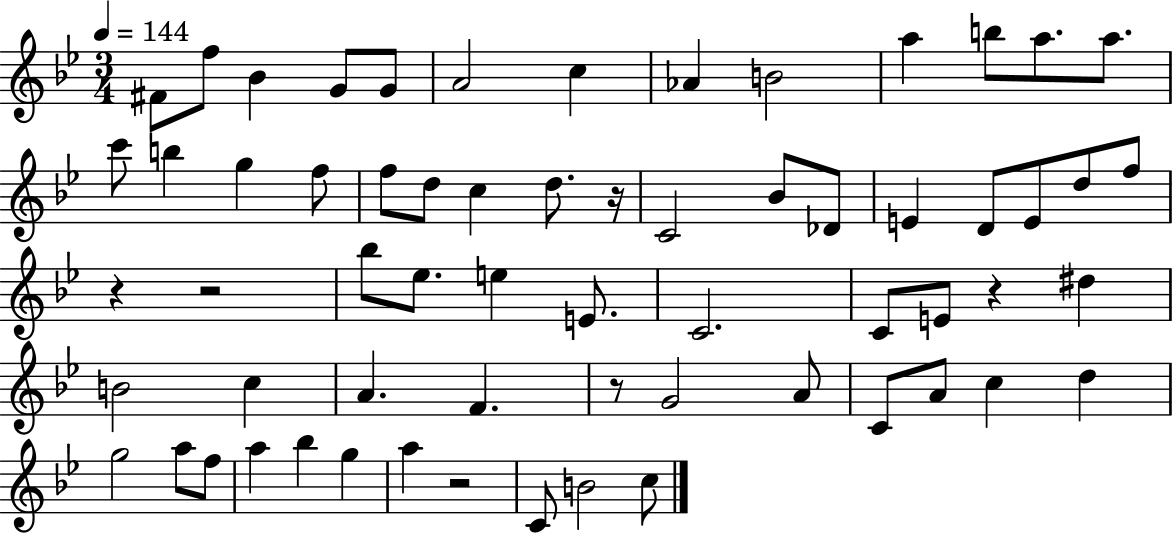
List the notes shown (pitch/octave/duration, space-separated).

F#4/e F5/e Bb4/q G4/e G4/e A4/h C5/q Ab4/q B4/h A5/q B5/e A5/e. A5/e. C6/e B5/q G5/q F5/e F5/e D5/e C5/q D5/e. R/s C4/h Bb4/e Db4/e E4/q D4/e E4/e D5/e F5/e R/q R/h Bb5/e Eb5/e. E5/q E4/e. C4/h. C4/e E4/e R/q D#5/q B4/h C5/q A4/q. F4/q. R/e G4/h A4/e C4/e A4/e C5/q D5/q G5/h A5/e F5/e A5/q Bb5/q G5/q A5/q R/h C4/e B4/h C5/e